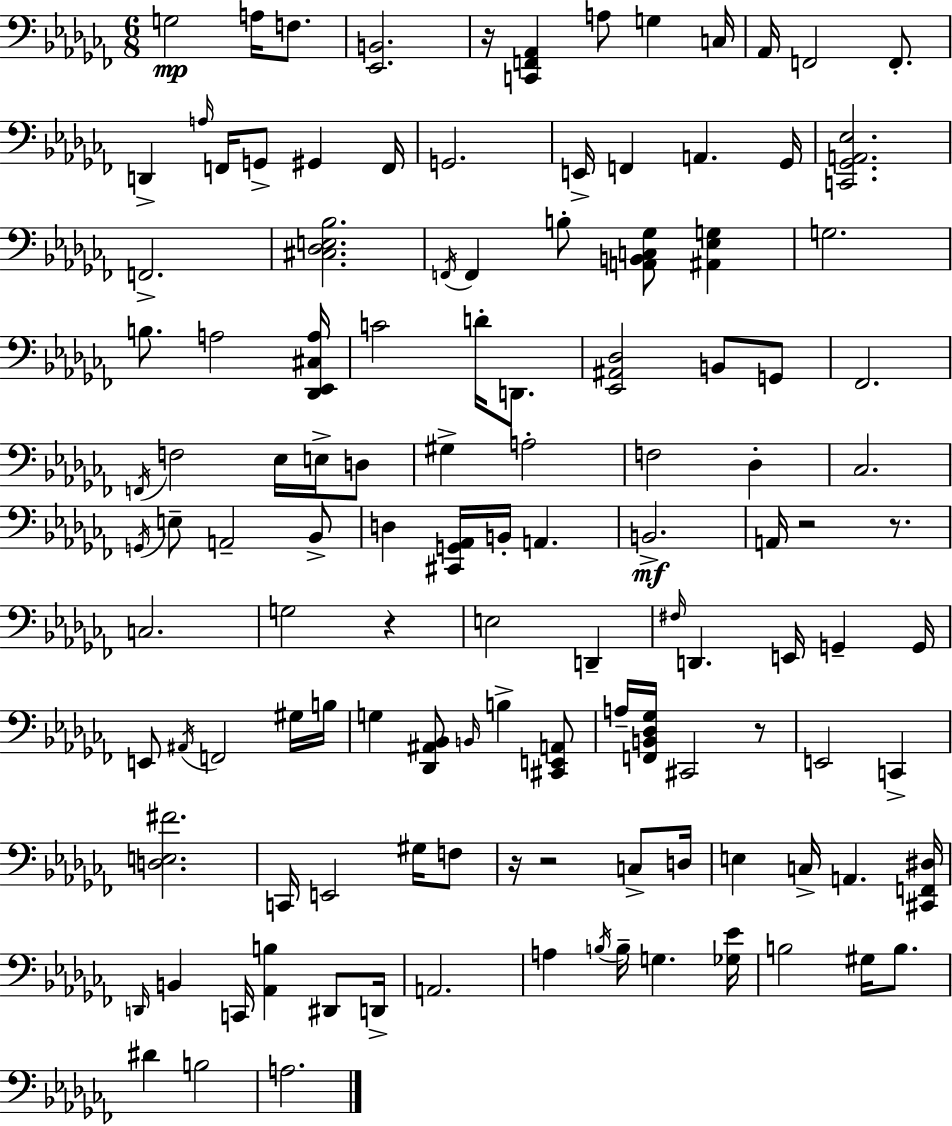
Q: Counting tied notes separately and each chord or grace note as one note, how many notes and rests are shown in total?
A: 121